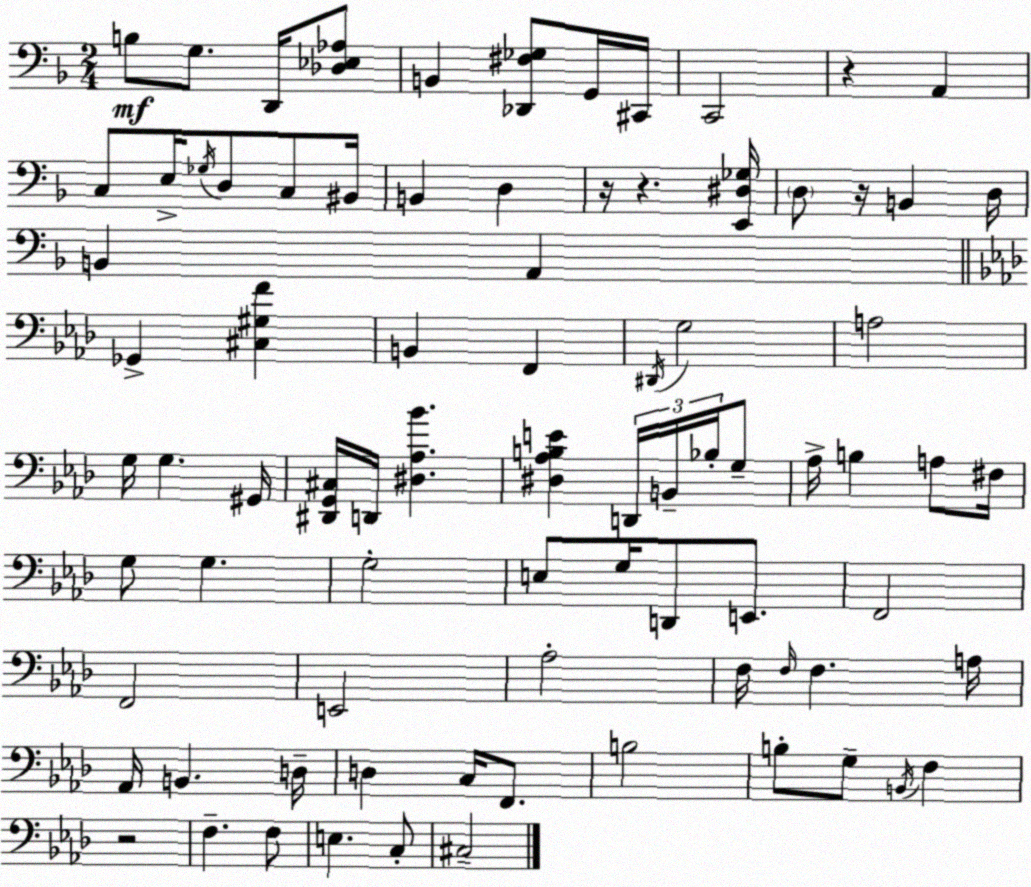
X:1
T:
M:2/4
L:1/8
K:Dm clef=bass
!mf!=B, G,3/2 D,,/2 [_D,_E,_A,] | =B,,2 [_D,,^F,_G,] =G,,/2 ^C,,/2 | C,,4 | z2 A,,2 |
C, !accent!E,/2 {/_G,/2} D, C, ^B,,/2 | =B,,2 D,2 | z/2 z3 [E,,^D,_G,]/2 | D, z/2 =B,,2 D,/2 |
=B,,2 A,,2 ||
K:Fm clef=bass
!accent!_G,,2 [^C,^G,F]2 | =B,,2 F,,2 | {/^D,,/2} G,4 | =A,4 |
G,/2 G,3 ^G,,/2 | [^D,,G,,^C,]/2 =D,,/2 [^D,A,B]3 | [^D,A,=B,=E]2 (3=D,,/2 !tenuto!=B,,/2 ._B,/2 !tenuto!G, | !accent!A,/2 =B,2 =A, ^F,/2 |
G, G,3 | .G,4 | =E, G,/2 =D,, =E,,3/2 | F,,4 |
F,,4 | =E,,4 | .A,4 | F,/2 {F,/2} F,3 =A,/2 |
A,,/2 =B,,3 !tenuto!=D,/2 | =D,2 C,/2 F,,3/2 | =B,4 | .=B, !tenuto!G, {/=B,,/2} F,2 |
z4 | !tenuto!F,3 F, | =E,3 .C, | !tenuto!^C,4 |]